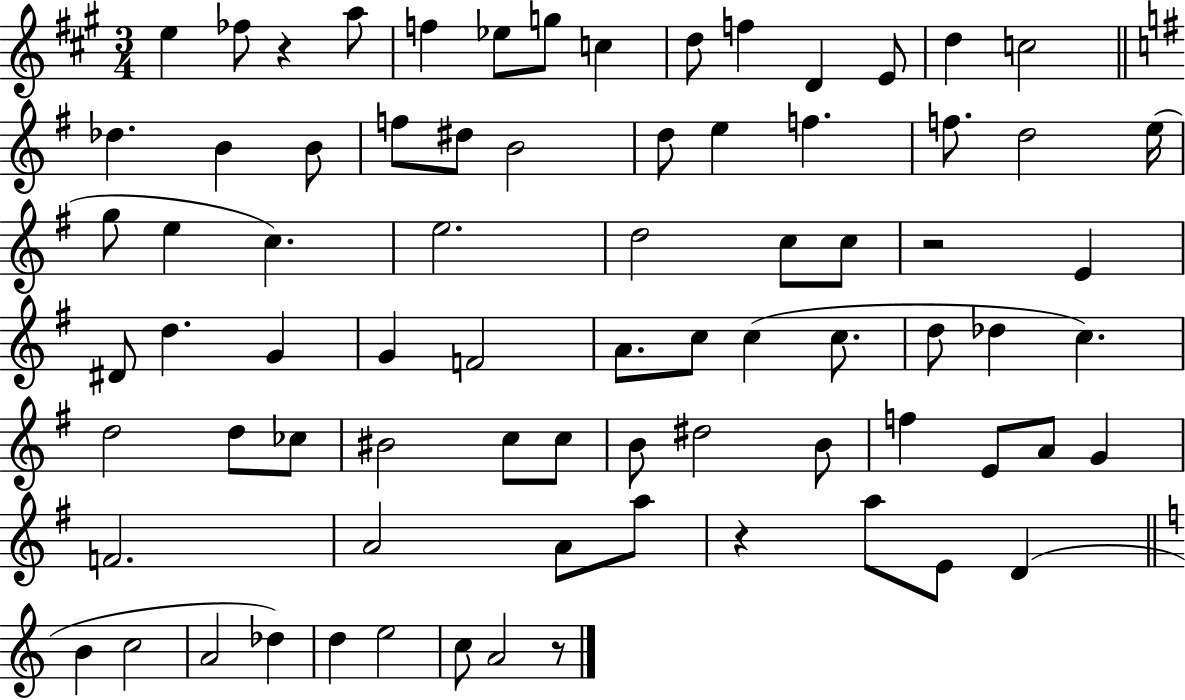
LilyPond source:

{
  \clef treble
  \numericTimeSignature
  \time 3/4
  \key a \major
  e''4 fes''8 r4 a''8 | f''4 ees''8 g''8 c''4 | d''8 f''4 d'4 e'8 | d''4 c''2 | \break \bar "||" \break \key g \major des''4. b'4 b'8 | f''8 dis''8 b'2 | d''8 e''4 f''4. | f''8. d''2 e''16( | \break g''8 e''4 c''4.) | e''2. | d''2 c''8 c''8 | r2 e'4 | \break dis'8 d''4. g'4 | g'4 f'2 | a'8. c''8 c''4( c''8. | d''8 des''4 c''4.) | \break d''2 d''8 ces''8 | bis'2 c''8 c''8 | b'8 dis''2 b'8 | f''4 e'8 a'8 g'4 | \break f'2. | a'2 a'8 a''8 | r4 a''8 e'8 d'4( | \bar "||" \break \key a \minor b'4 c''2 | a'2 des''4) | d''4 e''2 | c''8 a'2 r8 | \break \bar "|."
}